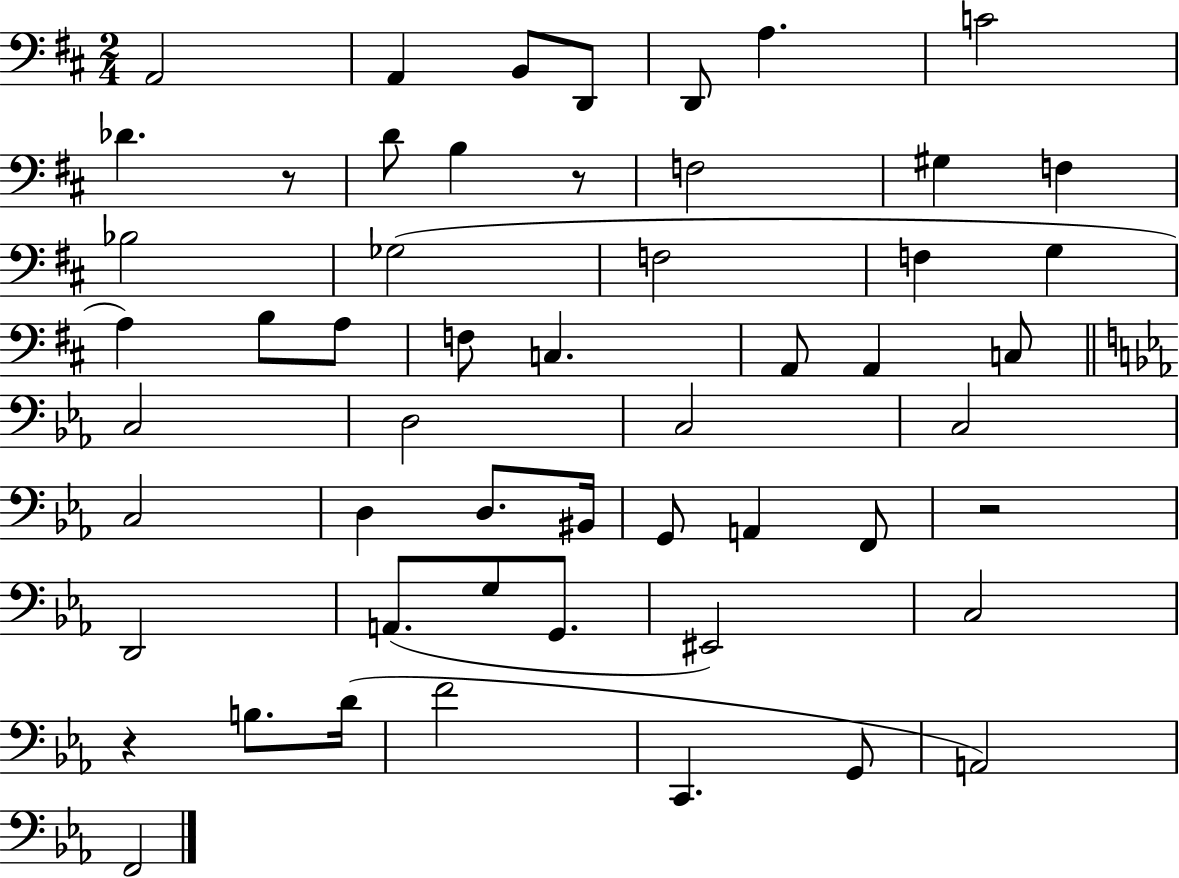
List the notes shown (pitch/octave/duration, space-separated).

A2/h A2/q B2/e D2/e D2/e A3/q. C4/h Db4/q. R/e D4/e B3/q R/e F3/h G#3/q F3/q Bb3/h Gb3/h F3/h F3/q G3/q A3/q B3/e A3/e F3/e C3/q. A2/e A2/q C3/e C3/h D3/h C3/h C3/h C3/h D3/q D3/e. B#2/s G2/e A2/q F2/e R/h D2/h A2/e. G3/e G2/e. E#2/h C3/h R/q B3/e. D4/s F4/h C2/q. G2/e A2/h F2/h